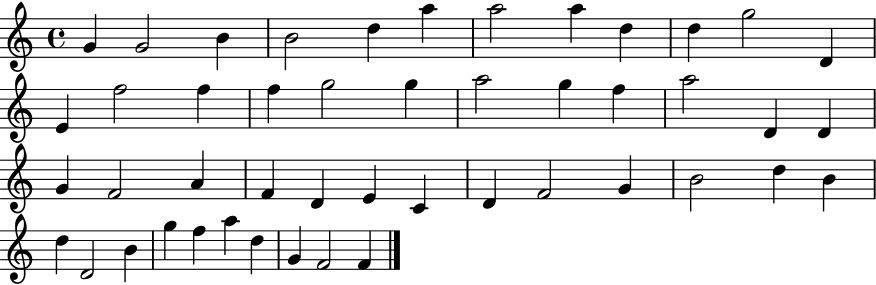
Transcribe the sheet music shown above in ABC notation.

X:1
T:
M:C
L:1/8
K:C
G2 G4 B2 | B4 d2 a2 | a4 a2 d2 | d2 g4 D2 |
E2 f4 f2 | f2 g4 g2 | a4 g2 f2 | a4 D2 D2 |
G2 F4 A2 | F2 D2 E2 C2 | D2 F4 G2 | B4 d2 B2 |
d2 D4 B2 | g2 f2 a2 d2 | G2 F4 F2 |]